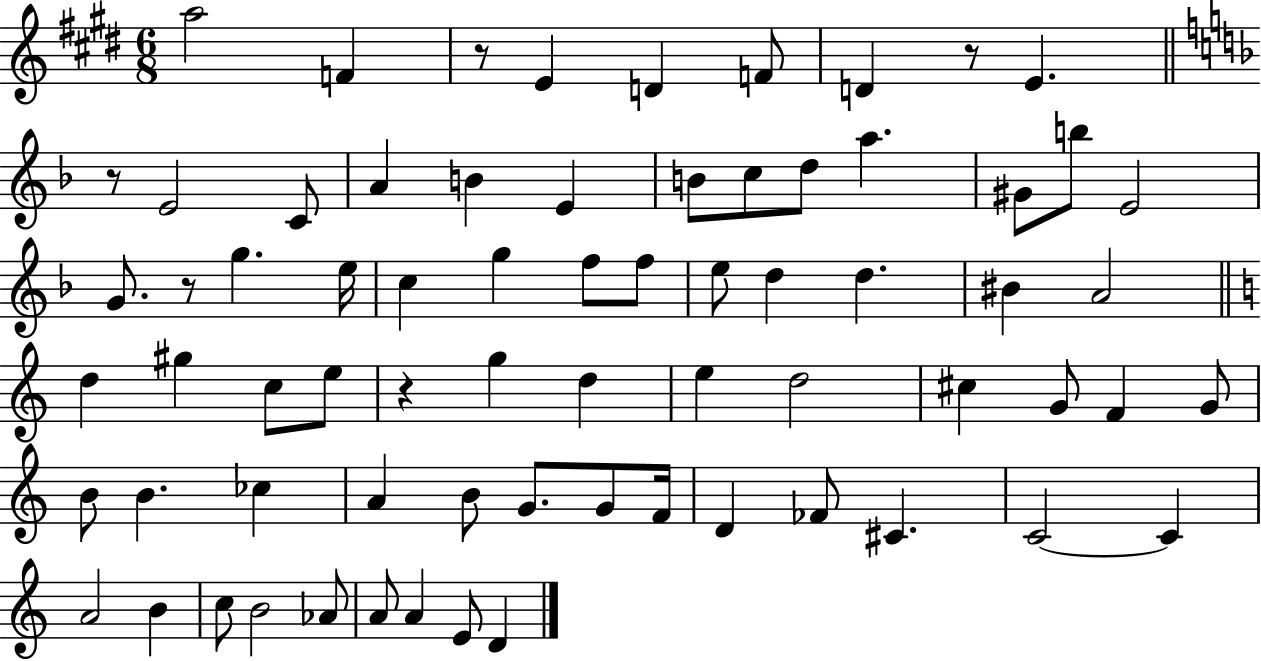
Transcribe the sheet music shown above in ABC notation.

X:1
T:
M:6/8
L:1/8
K:E
a4 =F2 | z E2 =D2 =F | =D2 z E3 ||
K:F
z E4 C | A2 =B2 E2 | =B c d a3 | ^G =b E4 |
G3/2 z g3 e/2 | c2 g2 f f | e d2 d3 | ^B2 A4 ||
K:C
d2 ^g2 c e | z2 g2 d2 | e2 d4 | ^c2 G F2 G |
B B3 _c2 | A2 B G3/2 G F/2 | D2 _F ^C3 | C4- C2 |
A4 B2 | c B4 _A | A A2 E D2 |]